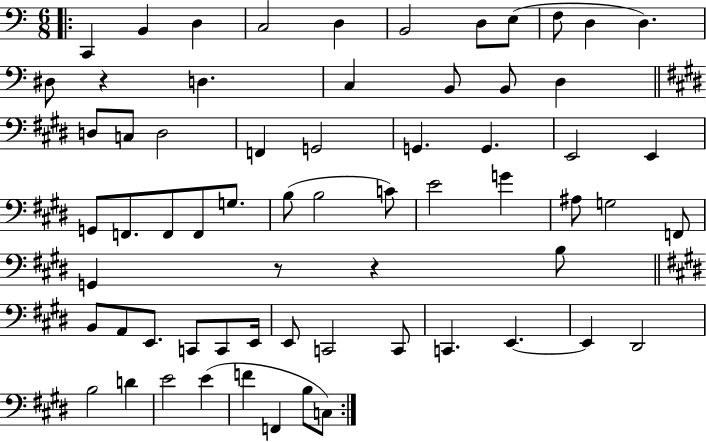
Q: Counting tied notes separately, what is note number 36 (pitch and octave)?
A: G4